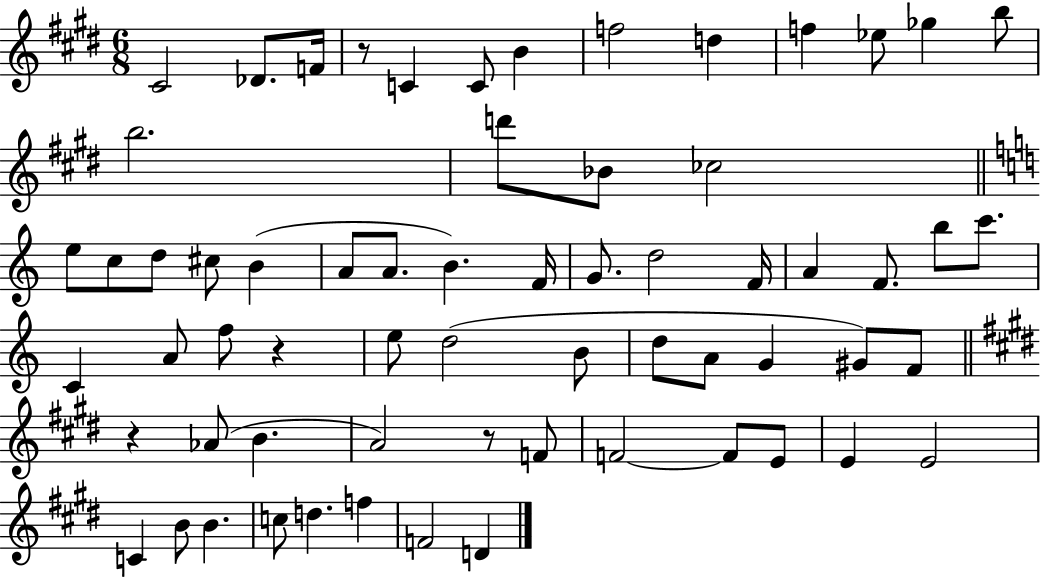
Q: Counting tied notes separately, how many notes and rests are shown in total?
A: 64